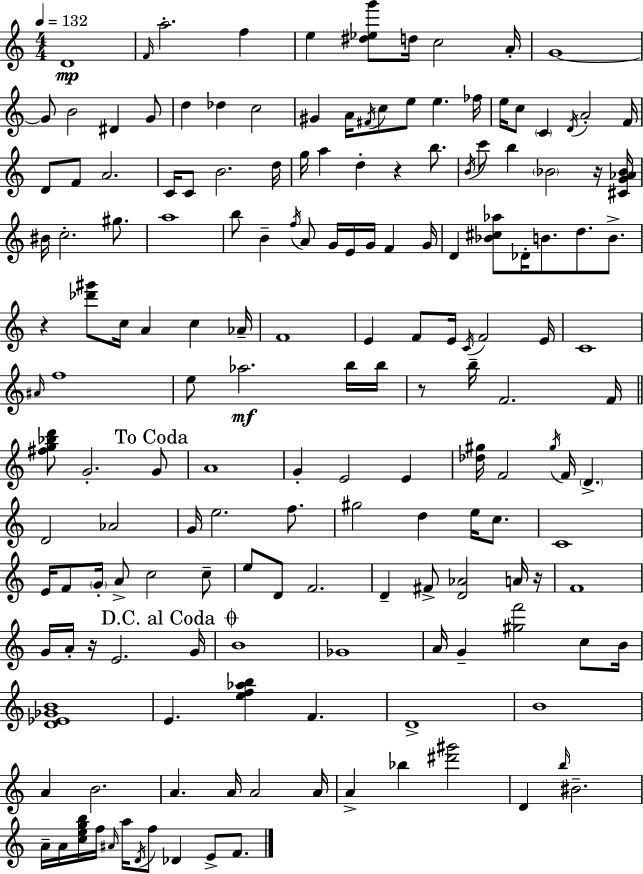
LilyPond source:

{
  \clef treble
  \numericTimeSignature
  \time 4/4
  \key c \major
  \tempo 4 = 132
  d'1\mp | \grace { f'16 } a''2.-. f''4 | e''4 <dis'' ees'' g'''>8 d''16 c''2 a'16-. | g'1~ | \break g'8 b'2 dis'4 g'8 | d''4 des''4 c''2 | gis'4 a'16 \acciaccatura { fis'16 } c''8 e''8 e''4. fes''16 | e''16 c''8 \parenthesize c'4 \acciaccatura { d'16 } a'2-. f'16 | \break d'8 f'8 a'2. | c'16 c'8 b'2. d''16 | g''16 a''4 d''4-. r4 b''8. | \acciaccatura { b'16 } c'''8 b''4 \parenthesize bes'2 r16 <cis' g' aes' bes'>16 | \break bis'16 c''2.-. gis''8. | a''1 | b''8 b'4-- \acciaccatura { f''16 } a'8 g'16 e'16 g'16 f'4 g'16 | d'4 <bes' cis'' aes''>8 des'16-. b'8. d''8. b'8.-> | \break r4 <des''' gis'''>8 c''16 a'4 c''4 aes'16-- | f'1 | e'4 f'8 e'16 \acciaccatura { c'16 } f'2 e'16 | c'1 | \break \grace { ais'16 } f''1 | e''8 aes''2.\mf b''16 b''16 | r8 b''16-- f'2. f'16 | \bar "||" \break \key a \minor <fis'' g'' bes'' d'''>8 g'2.-. g'8 | \once \override Score.RehearsalMark.break-visibility = #begin-of-line-invisible \once \override Score.RehearsalMark.self-alignment-X = #RIGHT \mark "To Coda" a'1 | g'4-. e'2 e'4 | <des'' gis''>16 f'2 \acciaccatura { gis''16 } f'16 \parenthesize d'4.-> | \break d'2 aes'2 | g'16 e''2. f''8. | gis''2 d''4 e''16 c''8. | c'1 | \break e'16 f'8 \parenthesize g'16-. a'8-> c''2 c''8-- | e''8 d'8 f'2. | d'4-- fis'8-> <d' aes'>2 a'16 r16 | f'1 | \break g'16 a'16-. r16 e'2. g'16 | \once \override Score.RehearsalMark.break-visibility = #begin-of-line-invisible \once \override Score.RehearsalMark.self-alignment-X = #RIGHT \mark "D.C. al Coda" <>^\markup { \musicglyph "scripts.coda" } b'1 | ges'1 | a'16 g'4-- <gis'' f'''>2 c''8 b'16 | \break <d' ees' ges' b'>1 | e'4. <e'' f'' aes'' b''>4 f'4. | d'1-> | b'1 | \break a'4 b'2. | a'4. a'16 a'2 a'16 | a'4-> bes''4 <dis''' gis'''>2 | d'4 \grace { b''16 } bis'2.-- | \break a'16-- a'16 <c'' e'' g'' b''>16 f''16 \grace { ais'16 } a''16 \acciaccatura { d'16 } f''8 des'4 e'8-> f'8. | \bar "|."
}